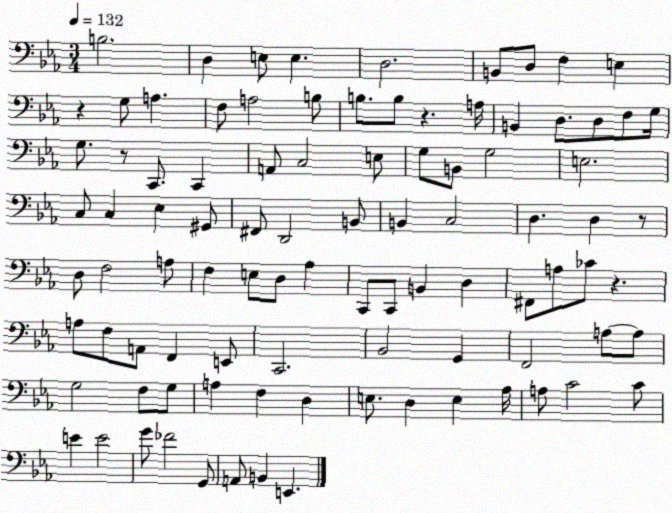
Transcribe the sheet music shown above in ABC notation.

X:1
T:
M:3/4
L:1/8
Q:1/4=132
K:Eb clef=bass
=B,6 | D,2 =E, =E,3 | D,6 | =B,, D, F,2 =E,2 |
z2 G, =A,3 | F, =A,4 =B, | =B,3/2 =B, z3 =A,/2 | =B,,2 D,3/2 D, F, G,/2 |
G,3/2 z C,,3/2 C,,2 | =A,, C,4 =E, | G, =B,, G,4 | =E,6 |
C, C,2 E,2 ^G,, | ^F,, D,,4 =B,, | =B,,2 C,4 | D,3 D,2 z |
D, F,4 =A, | F,2 =E, D, A,2 | C,, C,, =B,,2 D,2 | ^F,, =A, _C z3 |
=A, F, =A,, F,,2 =E,, | C,,6 | B,,4 G,,2 | F,,4 =A,- =A, |
G,4 F, G, | =A,2 F,2 D,2 | =E,3/2 D,2 =E,2 A,/2 | =A, C4 C |
=E2 =E4 | G _F4 G,, | =A,, =B,,2 =E,,3 |]